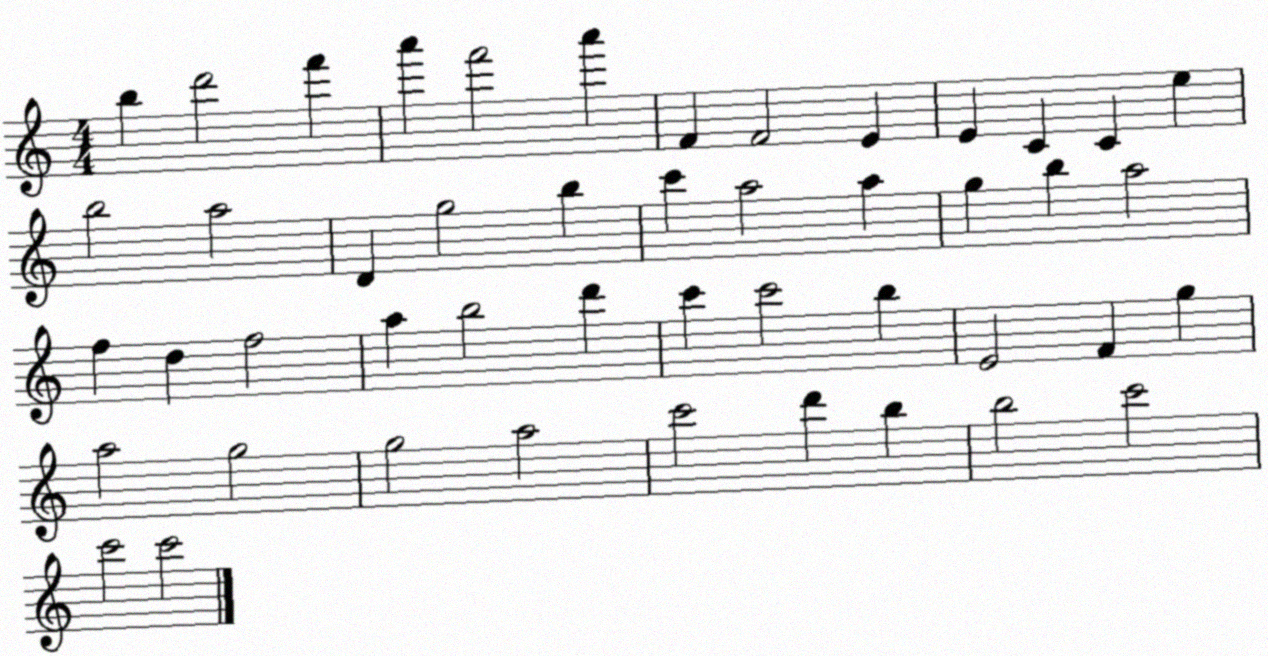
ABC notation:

X:1
T:
M:4/4
L:1/8
K:C
b2 d'4 f'2 | a'2 f'4 a'2 | F2 F4 E2 | E2 C2 C2 e2 |
b4 a4 | D2 g4 b2 | c'2 a4 a2 | g2 b2 a4 |
f2 d2 f4 | a2 b4 d'2 | c'2 c'4 b2 | E4 F2 g2 |
a4 g4 | g4 a4 | c'4 d'2 b2 | b4 c'4 |
c'4 c'4 |]